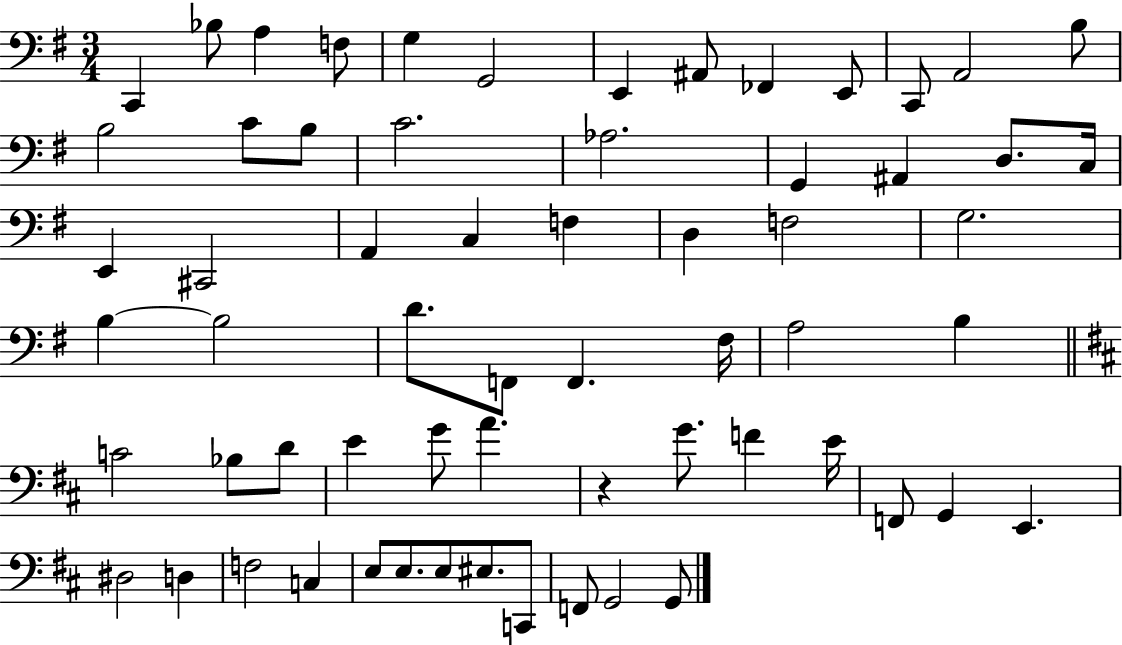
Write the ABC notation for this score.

X:1
T:
M:3/4
L:1/8
K:G clef=bass
C,,2 _B, A,2 =F, | G,2 G,,4 | E,,2 ^A,, _F,,2 E,, | C,, A,,4 B, |
B,4 C B, | C6 | _A,6 | G,,2 ^A,,2 D,3/2 C,/2 |
E,,2 ^C,,4 | A,,2 C,2 =F,2 | D,2 =F,4 | G,6 |
B,2- B,4 | D3/2 =F,, =F,,3 ^F,/2 | A,4 B,2 ||
K:Bm clef=bass
=C4 _B, D | E2 G A3 | z2 G3/2 =F2 E/2 | =F,, G,,2 E,,3 |
^D,4 =D,2 | =F,4 =C,2 | E, E,3/2 E, ^E,3/2 =C,, | =F,, G,,4 G,, |]